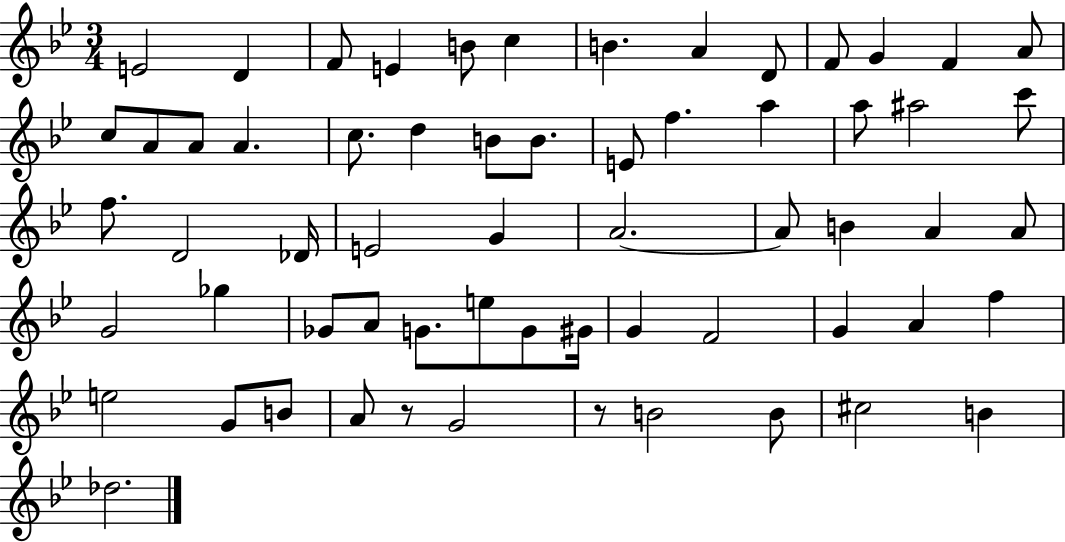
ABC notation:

X:1
T:
M:3/4
L:1/8
K:Bb
=E4 D2 | F =E2 =B c2 | =B3 A2 D | F G2 F2 A |
c A A A3 | c3/2 d2 =B =B3/2 | =E f3 a2 | a ^a4 c' |
f3/2 D4 _D/2 | =E4 G2 | A6- | A =B2 A2 A |
G4 _g2 | _G A =G3/2 =e =G ^G/2 | G2 F4 | G2 A2 f2 |
=e4 G =B | A z G4 | z =B4 =B | ^c4 =B2 |
_d6 |]